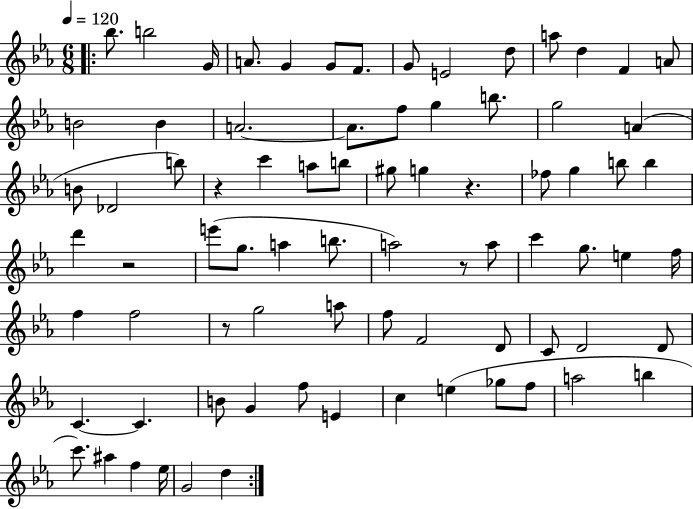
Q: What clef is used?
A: treble